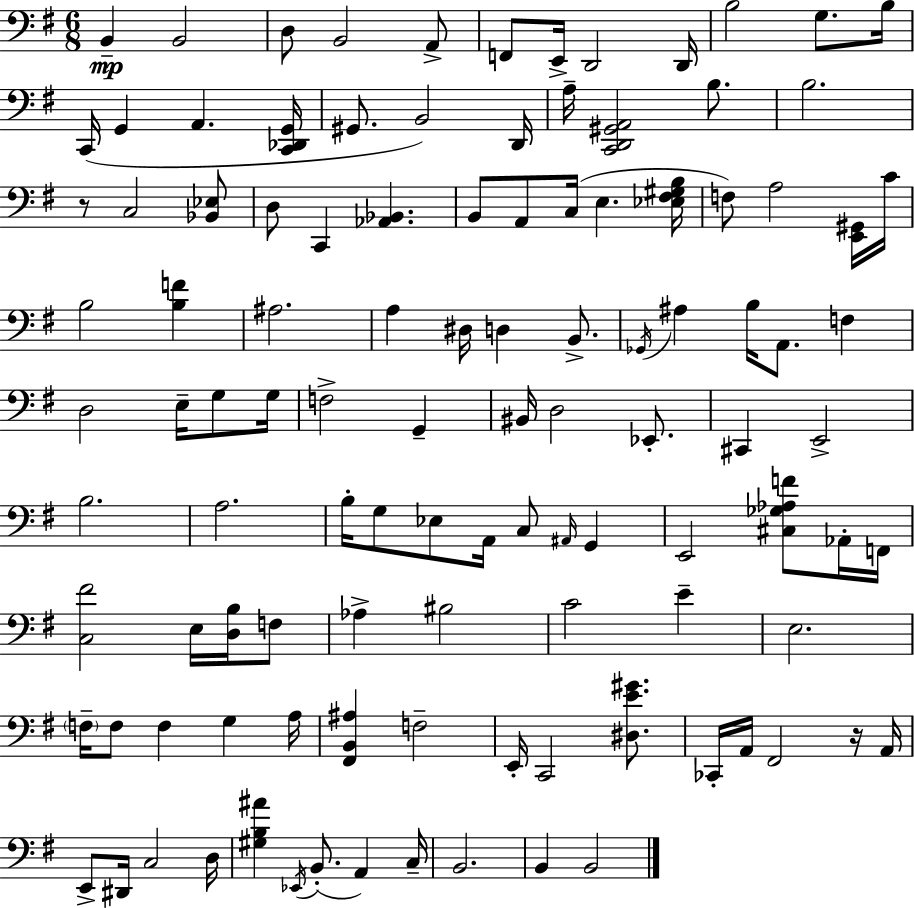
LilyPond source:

{
  \clef bass
  \numericTimeSignature
  \time 6/8
  \key g \major
  b,4--\mp b,2 | d8 b,2 a,8-> | f,8 e,16-> d,2 d,16 | b2 g8. b16 | \break c,16( g,4 a,4. <c, des, g,>16 | gis,8. b,2) d,16 | a16-- <c, d, gis, a,>2 b8. | b2. | \break r8 c2 <bes, ees>8 | d8 c,4 <aes, bes,>4. | b,8 a,8 c16( e4. <ees fis gis b>16 | f8) a2 <e, gis,>16 c'16 | \break b2 <b f'>4 | ais2. | a4 dis16 d4 b,8.-> | \acciaccatura { ges,16 } ais4 b16 a,8. f4 | \break d2 e16-- g8 g16 | f2-> g,4-- | bis,16 d2 ees,8.-. | cis,4 e,2-> | \break b2. | a2. | b16-. g8 ees8 a,16 c8 \grace { ais,16 } g,4 | e,2 <cis ges aes f'>8 aes,16-. f,16 | \break <c fis'>2 e16 <d b>16 f8 | aes4-> bis2 | c'2 e'4-- | e2. | \break \parenthesize f16-- f8 f4 g4 a16 | <fis, b, ais>4 f2-- | e,16-. c,2 <dis e' gis'>8. | ces,16-. a,16 fis,2 r16 a,16 | \break e,8-> dis,16 c2 d16 | <gis b ais'>4 \acciaccatura { ees,16 }( b,8.-. a,4) c16-- | b,2. | b,4 b,2 | \break \bar "|."
}